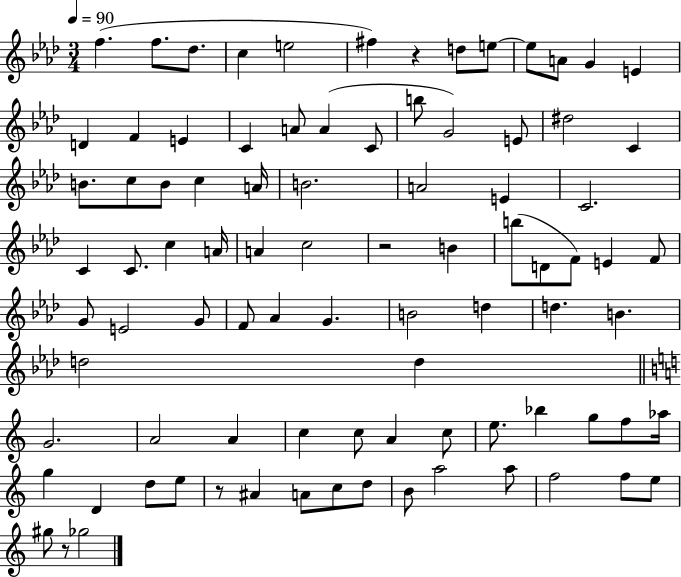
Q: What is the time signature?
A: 3/4